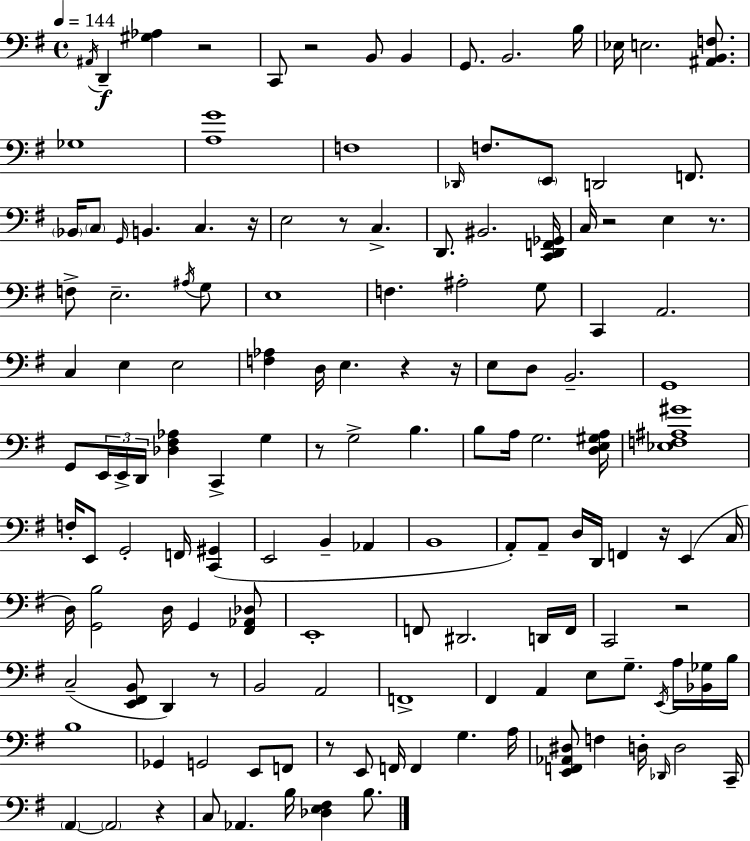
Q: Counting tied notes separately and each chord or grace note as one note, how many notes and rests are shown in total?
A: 144